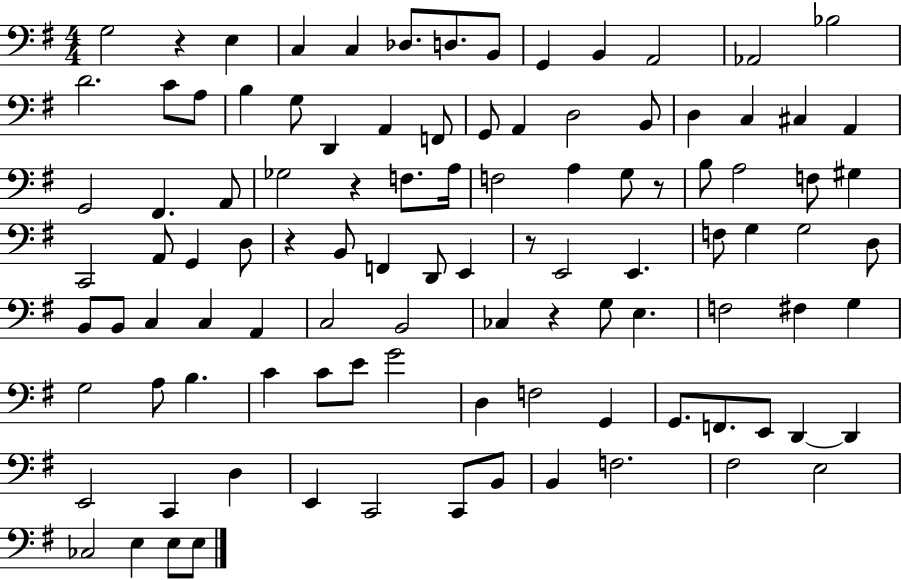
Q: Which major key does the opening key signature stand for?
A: G major